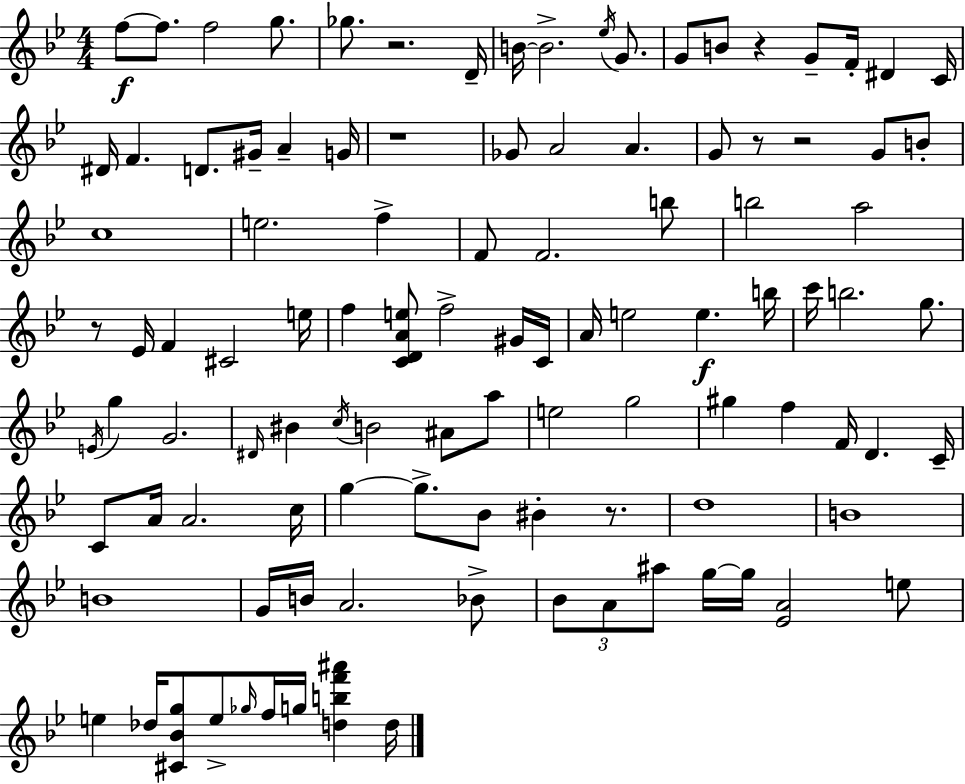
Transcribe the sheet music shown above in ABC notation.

X:1
T:
M:4/4
L:1/8
K:Bb
!f!f- f3/2 f4 g3/2 | _g3/2 z6 !tenuto!D/2 | =B/2- !accent!=B6 {/e/2} G3/2 | G =B z2 !tenuto!G .F/2 ^D2 C/2 |
^D/2 F3 =D3/2 !tenuto!^G/2 !tenuto!A2 =G/2 | z8 | _G A4 A3 | G z z4 G .=B |
c8 | =e6 !accent!f2 | F F6 =b | =b4 a4 |
z E/2 F2 ^C4 =e/2 | f2 [CDA=e] !accent!f4 ^G/2 C/2 | A/2 =e4 !f!=e3 =b/2 | c'/2 =b6 g3/2 |
{/=E/2} g2 G6 | {^D/2} ^B2 {/c/2} =B4 ^A =a | =e4 g4 | ^g2 f2 F/2 D3 !tenuto!C/2 |
C A/2 A6 c/2 | g2- !accent!g3/2 B .^B2 z3/2 | d8 | =B8 |
=B8 | G/2 =B/2 A6 !accent!_B | (3B A ^a g/2- g/2 [E=A]4 =e | =e2 _d/2 [^CBg] !accent!=e {_g/2} f/2 =g/2 [=d=bf'^a']2 =d/2 |]